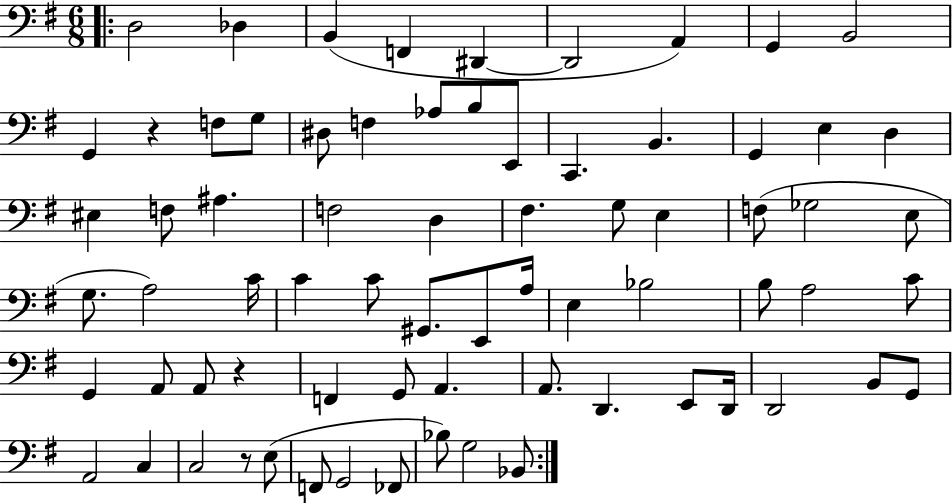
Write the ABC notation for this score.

X:1
T:
M:6/8
L:1/8
K:G clef=bass
|: D,4 _D,2 | (B,,2 =F,,2 ^D,,2- | ^D,,4 A,,2) | G,,2 B,,4 |
G,,2 z2 =F, G, | ^D, =F,2 _A, B, E,, | C,,3 B,,3 | G,,2 E,2 D,2 |
^E,2 =F, ^A,3 | =F,4 D,2 | F,3 G, E,2 | (=F, _G,4 E, |
G,3/2 A,4) C/2 | C2 C ^G,,3/2 E,, A,/2 | E,2 _B,4 | B, A,4 C |
G,,2 A,, A,, z2 | =F,,2 G,, A,,3 | A,,3/2 D,,3 E,, D,,/2 | D,,4 B,, G,, |
A,,4 C,2 | C,4 z (E, | =F,, G,,4 _F,, | _B,) G,4 _B,, :|